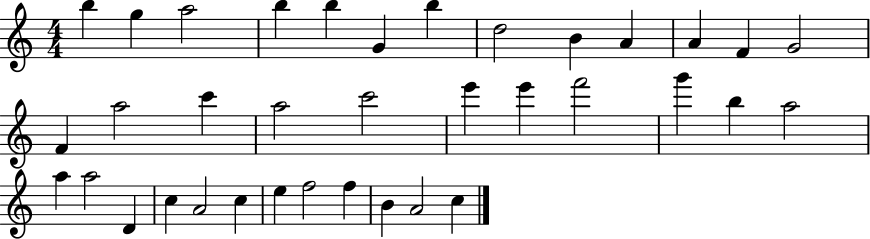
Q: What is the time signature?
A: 4/4